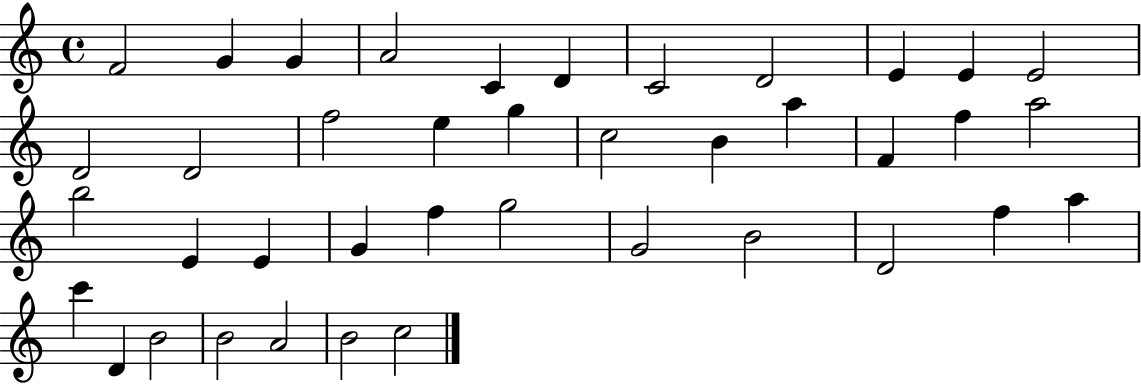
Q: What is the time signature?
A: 4/4